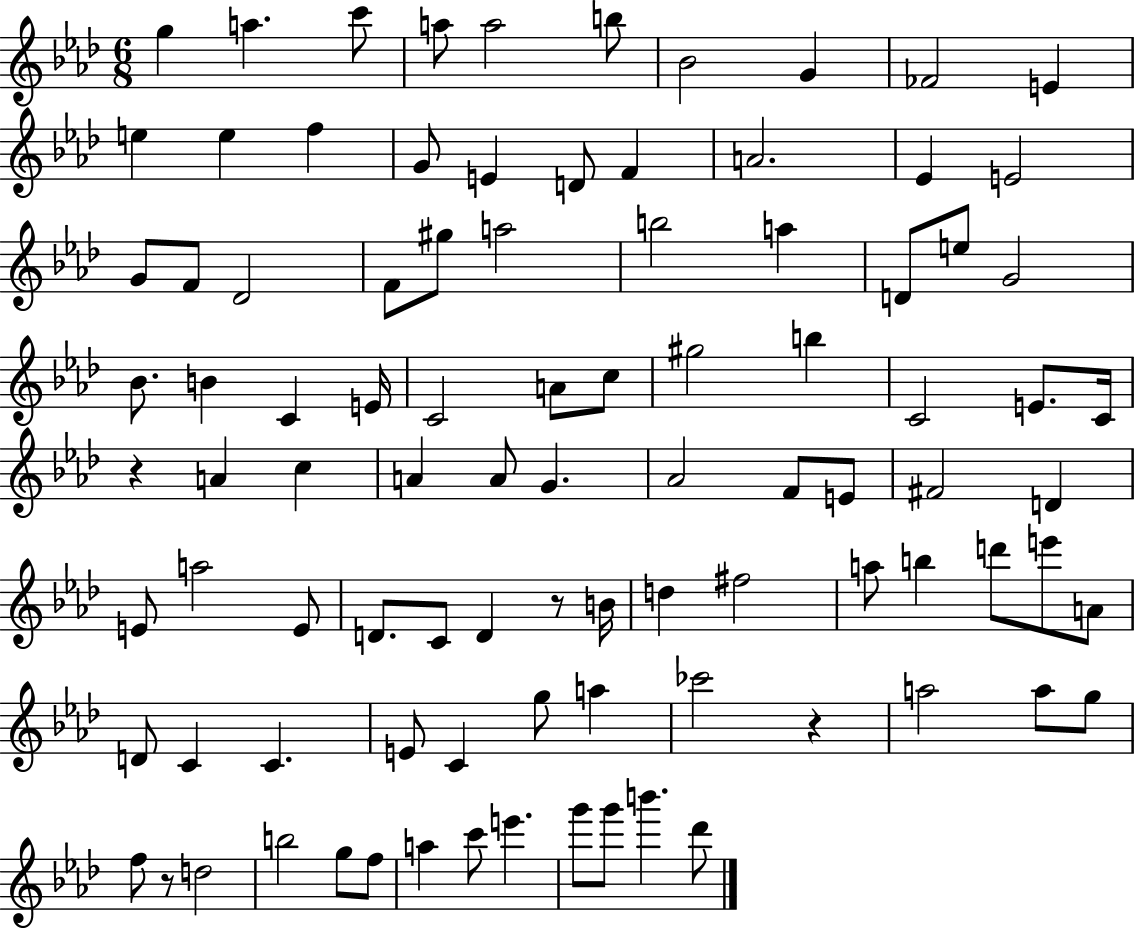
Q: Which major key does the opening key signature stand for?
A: Ab major